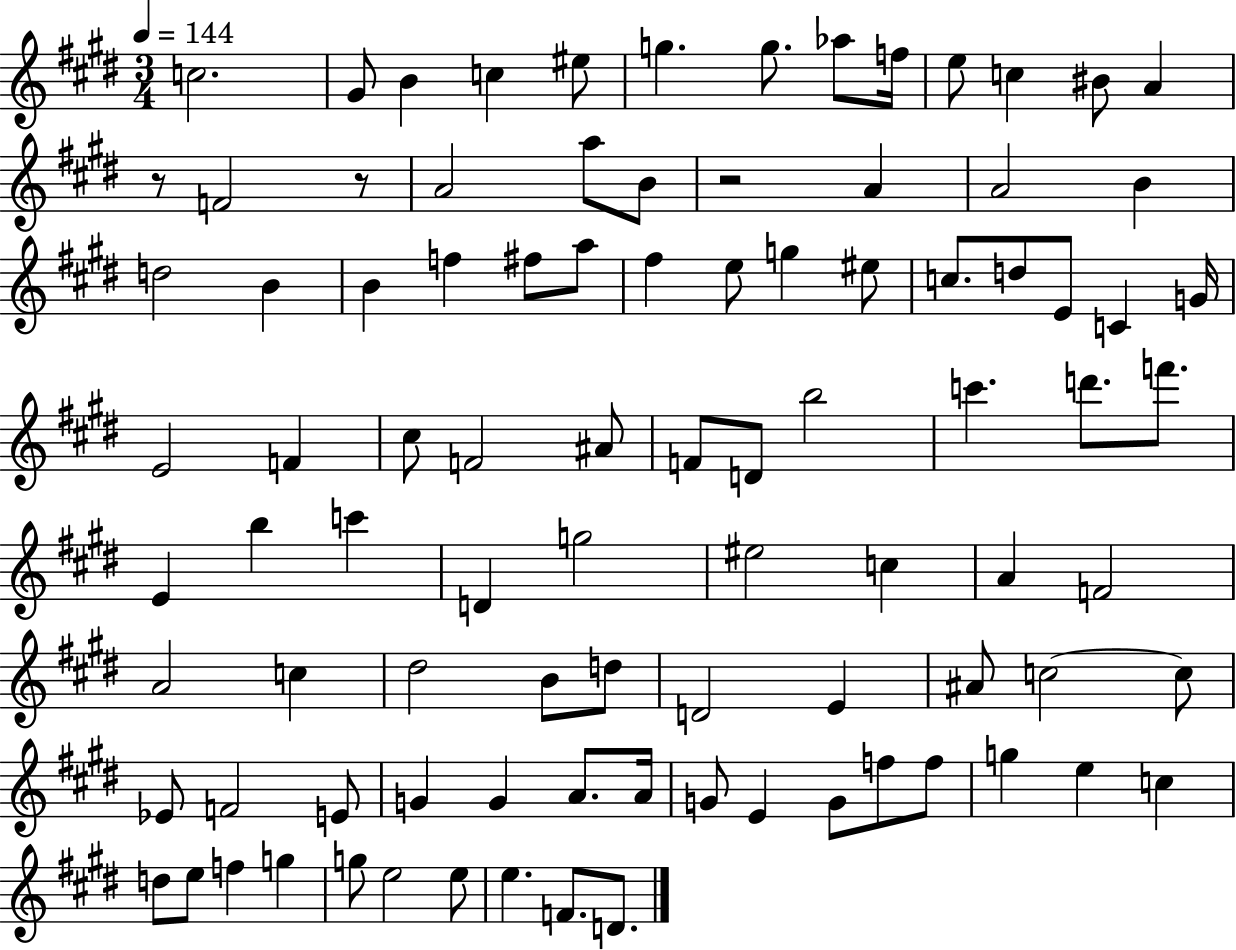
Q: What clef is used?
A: treble